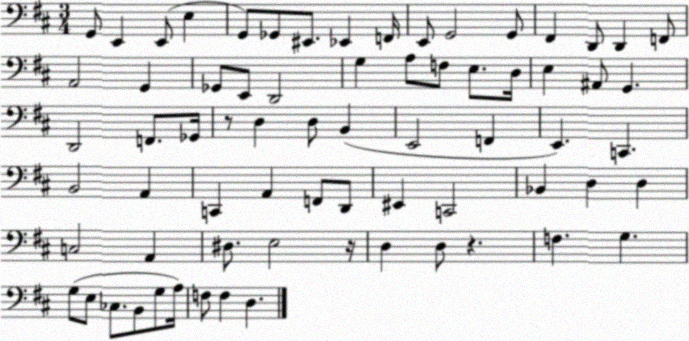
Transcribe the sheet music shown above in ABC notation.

X:1
T:
M:3/4
L:1/8
K:D clef=bass
G,, E,,2 (E,, E,2 | G,,) _G,, ^E,,3/2 _E,,2 =F,,/2 | E,, G,,4 G,, | F,,2 D,, D,,2 =F,, |
A,,4 G,,2 | _G,, E,, D,,4 | G,2 A, =F, E,3/2 D,/2 | E,2 ^A,, G,,3 |
D,,4 =F,,3/2 _G,,/2 | z D,2 D, (B,,2 | E,,4 =F,,2 | E,,3) =C,,3 |
B,,4 A,,2 | =C,,2 A,,2 =F,, D,, | ^E,,2 =C,,4 | _B,,2 D,2 D,2 |
=C,4 A,,2 | ^D,3/2 E,4 z/2 | D,2 D, z3 | =F,3 G,3 |
(G, E, _C,3/2 B,, G, A,/2) | =F, =F,2 D,3 |]